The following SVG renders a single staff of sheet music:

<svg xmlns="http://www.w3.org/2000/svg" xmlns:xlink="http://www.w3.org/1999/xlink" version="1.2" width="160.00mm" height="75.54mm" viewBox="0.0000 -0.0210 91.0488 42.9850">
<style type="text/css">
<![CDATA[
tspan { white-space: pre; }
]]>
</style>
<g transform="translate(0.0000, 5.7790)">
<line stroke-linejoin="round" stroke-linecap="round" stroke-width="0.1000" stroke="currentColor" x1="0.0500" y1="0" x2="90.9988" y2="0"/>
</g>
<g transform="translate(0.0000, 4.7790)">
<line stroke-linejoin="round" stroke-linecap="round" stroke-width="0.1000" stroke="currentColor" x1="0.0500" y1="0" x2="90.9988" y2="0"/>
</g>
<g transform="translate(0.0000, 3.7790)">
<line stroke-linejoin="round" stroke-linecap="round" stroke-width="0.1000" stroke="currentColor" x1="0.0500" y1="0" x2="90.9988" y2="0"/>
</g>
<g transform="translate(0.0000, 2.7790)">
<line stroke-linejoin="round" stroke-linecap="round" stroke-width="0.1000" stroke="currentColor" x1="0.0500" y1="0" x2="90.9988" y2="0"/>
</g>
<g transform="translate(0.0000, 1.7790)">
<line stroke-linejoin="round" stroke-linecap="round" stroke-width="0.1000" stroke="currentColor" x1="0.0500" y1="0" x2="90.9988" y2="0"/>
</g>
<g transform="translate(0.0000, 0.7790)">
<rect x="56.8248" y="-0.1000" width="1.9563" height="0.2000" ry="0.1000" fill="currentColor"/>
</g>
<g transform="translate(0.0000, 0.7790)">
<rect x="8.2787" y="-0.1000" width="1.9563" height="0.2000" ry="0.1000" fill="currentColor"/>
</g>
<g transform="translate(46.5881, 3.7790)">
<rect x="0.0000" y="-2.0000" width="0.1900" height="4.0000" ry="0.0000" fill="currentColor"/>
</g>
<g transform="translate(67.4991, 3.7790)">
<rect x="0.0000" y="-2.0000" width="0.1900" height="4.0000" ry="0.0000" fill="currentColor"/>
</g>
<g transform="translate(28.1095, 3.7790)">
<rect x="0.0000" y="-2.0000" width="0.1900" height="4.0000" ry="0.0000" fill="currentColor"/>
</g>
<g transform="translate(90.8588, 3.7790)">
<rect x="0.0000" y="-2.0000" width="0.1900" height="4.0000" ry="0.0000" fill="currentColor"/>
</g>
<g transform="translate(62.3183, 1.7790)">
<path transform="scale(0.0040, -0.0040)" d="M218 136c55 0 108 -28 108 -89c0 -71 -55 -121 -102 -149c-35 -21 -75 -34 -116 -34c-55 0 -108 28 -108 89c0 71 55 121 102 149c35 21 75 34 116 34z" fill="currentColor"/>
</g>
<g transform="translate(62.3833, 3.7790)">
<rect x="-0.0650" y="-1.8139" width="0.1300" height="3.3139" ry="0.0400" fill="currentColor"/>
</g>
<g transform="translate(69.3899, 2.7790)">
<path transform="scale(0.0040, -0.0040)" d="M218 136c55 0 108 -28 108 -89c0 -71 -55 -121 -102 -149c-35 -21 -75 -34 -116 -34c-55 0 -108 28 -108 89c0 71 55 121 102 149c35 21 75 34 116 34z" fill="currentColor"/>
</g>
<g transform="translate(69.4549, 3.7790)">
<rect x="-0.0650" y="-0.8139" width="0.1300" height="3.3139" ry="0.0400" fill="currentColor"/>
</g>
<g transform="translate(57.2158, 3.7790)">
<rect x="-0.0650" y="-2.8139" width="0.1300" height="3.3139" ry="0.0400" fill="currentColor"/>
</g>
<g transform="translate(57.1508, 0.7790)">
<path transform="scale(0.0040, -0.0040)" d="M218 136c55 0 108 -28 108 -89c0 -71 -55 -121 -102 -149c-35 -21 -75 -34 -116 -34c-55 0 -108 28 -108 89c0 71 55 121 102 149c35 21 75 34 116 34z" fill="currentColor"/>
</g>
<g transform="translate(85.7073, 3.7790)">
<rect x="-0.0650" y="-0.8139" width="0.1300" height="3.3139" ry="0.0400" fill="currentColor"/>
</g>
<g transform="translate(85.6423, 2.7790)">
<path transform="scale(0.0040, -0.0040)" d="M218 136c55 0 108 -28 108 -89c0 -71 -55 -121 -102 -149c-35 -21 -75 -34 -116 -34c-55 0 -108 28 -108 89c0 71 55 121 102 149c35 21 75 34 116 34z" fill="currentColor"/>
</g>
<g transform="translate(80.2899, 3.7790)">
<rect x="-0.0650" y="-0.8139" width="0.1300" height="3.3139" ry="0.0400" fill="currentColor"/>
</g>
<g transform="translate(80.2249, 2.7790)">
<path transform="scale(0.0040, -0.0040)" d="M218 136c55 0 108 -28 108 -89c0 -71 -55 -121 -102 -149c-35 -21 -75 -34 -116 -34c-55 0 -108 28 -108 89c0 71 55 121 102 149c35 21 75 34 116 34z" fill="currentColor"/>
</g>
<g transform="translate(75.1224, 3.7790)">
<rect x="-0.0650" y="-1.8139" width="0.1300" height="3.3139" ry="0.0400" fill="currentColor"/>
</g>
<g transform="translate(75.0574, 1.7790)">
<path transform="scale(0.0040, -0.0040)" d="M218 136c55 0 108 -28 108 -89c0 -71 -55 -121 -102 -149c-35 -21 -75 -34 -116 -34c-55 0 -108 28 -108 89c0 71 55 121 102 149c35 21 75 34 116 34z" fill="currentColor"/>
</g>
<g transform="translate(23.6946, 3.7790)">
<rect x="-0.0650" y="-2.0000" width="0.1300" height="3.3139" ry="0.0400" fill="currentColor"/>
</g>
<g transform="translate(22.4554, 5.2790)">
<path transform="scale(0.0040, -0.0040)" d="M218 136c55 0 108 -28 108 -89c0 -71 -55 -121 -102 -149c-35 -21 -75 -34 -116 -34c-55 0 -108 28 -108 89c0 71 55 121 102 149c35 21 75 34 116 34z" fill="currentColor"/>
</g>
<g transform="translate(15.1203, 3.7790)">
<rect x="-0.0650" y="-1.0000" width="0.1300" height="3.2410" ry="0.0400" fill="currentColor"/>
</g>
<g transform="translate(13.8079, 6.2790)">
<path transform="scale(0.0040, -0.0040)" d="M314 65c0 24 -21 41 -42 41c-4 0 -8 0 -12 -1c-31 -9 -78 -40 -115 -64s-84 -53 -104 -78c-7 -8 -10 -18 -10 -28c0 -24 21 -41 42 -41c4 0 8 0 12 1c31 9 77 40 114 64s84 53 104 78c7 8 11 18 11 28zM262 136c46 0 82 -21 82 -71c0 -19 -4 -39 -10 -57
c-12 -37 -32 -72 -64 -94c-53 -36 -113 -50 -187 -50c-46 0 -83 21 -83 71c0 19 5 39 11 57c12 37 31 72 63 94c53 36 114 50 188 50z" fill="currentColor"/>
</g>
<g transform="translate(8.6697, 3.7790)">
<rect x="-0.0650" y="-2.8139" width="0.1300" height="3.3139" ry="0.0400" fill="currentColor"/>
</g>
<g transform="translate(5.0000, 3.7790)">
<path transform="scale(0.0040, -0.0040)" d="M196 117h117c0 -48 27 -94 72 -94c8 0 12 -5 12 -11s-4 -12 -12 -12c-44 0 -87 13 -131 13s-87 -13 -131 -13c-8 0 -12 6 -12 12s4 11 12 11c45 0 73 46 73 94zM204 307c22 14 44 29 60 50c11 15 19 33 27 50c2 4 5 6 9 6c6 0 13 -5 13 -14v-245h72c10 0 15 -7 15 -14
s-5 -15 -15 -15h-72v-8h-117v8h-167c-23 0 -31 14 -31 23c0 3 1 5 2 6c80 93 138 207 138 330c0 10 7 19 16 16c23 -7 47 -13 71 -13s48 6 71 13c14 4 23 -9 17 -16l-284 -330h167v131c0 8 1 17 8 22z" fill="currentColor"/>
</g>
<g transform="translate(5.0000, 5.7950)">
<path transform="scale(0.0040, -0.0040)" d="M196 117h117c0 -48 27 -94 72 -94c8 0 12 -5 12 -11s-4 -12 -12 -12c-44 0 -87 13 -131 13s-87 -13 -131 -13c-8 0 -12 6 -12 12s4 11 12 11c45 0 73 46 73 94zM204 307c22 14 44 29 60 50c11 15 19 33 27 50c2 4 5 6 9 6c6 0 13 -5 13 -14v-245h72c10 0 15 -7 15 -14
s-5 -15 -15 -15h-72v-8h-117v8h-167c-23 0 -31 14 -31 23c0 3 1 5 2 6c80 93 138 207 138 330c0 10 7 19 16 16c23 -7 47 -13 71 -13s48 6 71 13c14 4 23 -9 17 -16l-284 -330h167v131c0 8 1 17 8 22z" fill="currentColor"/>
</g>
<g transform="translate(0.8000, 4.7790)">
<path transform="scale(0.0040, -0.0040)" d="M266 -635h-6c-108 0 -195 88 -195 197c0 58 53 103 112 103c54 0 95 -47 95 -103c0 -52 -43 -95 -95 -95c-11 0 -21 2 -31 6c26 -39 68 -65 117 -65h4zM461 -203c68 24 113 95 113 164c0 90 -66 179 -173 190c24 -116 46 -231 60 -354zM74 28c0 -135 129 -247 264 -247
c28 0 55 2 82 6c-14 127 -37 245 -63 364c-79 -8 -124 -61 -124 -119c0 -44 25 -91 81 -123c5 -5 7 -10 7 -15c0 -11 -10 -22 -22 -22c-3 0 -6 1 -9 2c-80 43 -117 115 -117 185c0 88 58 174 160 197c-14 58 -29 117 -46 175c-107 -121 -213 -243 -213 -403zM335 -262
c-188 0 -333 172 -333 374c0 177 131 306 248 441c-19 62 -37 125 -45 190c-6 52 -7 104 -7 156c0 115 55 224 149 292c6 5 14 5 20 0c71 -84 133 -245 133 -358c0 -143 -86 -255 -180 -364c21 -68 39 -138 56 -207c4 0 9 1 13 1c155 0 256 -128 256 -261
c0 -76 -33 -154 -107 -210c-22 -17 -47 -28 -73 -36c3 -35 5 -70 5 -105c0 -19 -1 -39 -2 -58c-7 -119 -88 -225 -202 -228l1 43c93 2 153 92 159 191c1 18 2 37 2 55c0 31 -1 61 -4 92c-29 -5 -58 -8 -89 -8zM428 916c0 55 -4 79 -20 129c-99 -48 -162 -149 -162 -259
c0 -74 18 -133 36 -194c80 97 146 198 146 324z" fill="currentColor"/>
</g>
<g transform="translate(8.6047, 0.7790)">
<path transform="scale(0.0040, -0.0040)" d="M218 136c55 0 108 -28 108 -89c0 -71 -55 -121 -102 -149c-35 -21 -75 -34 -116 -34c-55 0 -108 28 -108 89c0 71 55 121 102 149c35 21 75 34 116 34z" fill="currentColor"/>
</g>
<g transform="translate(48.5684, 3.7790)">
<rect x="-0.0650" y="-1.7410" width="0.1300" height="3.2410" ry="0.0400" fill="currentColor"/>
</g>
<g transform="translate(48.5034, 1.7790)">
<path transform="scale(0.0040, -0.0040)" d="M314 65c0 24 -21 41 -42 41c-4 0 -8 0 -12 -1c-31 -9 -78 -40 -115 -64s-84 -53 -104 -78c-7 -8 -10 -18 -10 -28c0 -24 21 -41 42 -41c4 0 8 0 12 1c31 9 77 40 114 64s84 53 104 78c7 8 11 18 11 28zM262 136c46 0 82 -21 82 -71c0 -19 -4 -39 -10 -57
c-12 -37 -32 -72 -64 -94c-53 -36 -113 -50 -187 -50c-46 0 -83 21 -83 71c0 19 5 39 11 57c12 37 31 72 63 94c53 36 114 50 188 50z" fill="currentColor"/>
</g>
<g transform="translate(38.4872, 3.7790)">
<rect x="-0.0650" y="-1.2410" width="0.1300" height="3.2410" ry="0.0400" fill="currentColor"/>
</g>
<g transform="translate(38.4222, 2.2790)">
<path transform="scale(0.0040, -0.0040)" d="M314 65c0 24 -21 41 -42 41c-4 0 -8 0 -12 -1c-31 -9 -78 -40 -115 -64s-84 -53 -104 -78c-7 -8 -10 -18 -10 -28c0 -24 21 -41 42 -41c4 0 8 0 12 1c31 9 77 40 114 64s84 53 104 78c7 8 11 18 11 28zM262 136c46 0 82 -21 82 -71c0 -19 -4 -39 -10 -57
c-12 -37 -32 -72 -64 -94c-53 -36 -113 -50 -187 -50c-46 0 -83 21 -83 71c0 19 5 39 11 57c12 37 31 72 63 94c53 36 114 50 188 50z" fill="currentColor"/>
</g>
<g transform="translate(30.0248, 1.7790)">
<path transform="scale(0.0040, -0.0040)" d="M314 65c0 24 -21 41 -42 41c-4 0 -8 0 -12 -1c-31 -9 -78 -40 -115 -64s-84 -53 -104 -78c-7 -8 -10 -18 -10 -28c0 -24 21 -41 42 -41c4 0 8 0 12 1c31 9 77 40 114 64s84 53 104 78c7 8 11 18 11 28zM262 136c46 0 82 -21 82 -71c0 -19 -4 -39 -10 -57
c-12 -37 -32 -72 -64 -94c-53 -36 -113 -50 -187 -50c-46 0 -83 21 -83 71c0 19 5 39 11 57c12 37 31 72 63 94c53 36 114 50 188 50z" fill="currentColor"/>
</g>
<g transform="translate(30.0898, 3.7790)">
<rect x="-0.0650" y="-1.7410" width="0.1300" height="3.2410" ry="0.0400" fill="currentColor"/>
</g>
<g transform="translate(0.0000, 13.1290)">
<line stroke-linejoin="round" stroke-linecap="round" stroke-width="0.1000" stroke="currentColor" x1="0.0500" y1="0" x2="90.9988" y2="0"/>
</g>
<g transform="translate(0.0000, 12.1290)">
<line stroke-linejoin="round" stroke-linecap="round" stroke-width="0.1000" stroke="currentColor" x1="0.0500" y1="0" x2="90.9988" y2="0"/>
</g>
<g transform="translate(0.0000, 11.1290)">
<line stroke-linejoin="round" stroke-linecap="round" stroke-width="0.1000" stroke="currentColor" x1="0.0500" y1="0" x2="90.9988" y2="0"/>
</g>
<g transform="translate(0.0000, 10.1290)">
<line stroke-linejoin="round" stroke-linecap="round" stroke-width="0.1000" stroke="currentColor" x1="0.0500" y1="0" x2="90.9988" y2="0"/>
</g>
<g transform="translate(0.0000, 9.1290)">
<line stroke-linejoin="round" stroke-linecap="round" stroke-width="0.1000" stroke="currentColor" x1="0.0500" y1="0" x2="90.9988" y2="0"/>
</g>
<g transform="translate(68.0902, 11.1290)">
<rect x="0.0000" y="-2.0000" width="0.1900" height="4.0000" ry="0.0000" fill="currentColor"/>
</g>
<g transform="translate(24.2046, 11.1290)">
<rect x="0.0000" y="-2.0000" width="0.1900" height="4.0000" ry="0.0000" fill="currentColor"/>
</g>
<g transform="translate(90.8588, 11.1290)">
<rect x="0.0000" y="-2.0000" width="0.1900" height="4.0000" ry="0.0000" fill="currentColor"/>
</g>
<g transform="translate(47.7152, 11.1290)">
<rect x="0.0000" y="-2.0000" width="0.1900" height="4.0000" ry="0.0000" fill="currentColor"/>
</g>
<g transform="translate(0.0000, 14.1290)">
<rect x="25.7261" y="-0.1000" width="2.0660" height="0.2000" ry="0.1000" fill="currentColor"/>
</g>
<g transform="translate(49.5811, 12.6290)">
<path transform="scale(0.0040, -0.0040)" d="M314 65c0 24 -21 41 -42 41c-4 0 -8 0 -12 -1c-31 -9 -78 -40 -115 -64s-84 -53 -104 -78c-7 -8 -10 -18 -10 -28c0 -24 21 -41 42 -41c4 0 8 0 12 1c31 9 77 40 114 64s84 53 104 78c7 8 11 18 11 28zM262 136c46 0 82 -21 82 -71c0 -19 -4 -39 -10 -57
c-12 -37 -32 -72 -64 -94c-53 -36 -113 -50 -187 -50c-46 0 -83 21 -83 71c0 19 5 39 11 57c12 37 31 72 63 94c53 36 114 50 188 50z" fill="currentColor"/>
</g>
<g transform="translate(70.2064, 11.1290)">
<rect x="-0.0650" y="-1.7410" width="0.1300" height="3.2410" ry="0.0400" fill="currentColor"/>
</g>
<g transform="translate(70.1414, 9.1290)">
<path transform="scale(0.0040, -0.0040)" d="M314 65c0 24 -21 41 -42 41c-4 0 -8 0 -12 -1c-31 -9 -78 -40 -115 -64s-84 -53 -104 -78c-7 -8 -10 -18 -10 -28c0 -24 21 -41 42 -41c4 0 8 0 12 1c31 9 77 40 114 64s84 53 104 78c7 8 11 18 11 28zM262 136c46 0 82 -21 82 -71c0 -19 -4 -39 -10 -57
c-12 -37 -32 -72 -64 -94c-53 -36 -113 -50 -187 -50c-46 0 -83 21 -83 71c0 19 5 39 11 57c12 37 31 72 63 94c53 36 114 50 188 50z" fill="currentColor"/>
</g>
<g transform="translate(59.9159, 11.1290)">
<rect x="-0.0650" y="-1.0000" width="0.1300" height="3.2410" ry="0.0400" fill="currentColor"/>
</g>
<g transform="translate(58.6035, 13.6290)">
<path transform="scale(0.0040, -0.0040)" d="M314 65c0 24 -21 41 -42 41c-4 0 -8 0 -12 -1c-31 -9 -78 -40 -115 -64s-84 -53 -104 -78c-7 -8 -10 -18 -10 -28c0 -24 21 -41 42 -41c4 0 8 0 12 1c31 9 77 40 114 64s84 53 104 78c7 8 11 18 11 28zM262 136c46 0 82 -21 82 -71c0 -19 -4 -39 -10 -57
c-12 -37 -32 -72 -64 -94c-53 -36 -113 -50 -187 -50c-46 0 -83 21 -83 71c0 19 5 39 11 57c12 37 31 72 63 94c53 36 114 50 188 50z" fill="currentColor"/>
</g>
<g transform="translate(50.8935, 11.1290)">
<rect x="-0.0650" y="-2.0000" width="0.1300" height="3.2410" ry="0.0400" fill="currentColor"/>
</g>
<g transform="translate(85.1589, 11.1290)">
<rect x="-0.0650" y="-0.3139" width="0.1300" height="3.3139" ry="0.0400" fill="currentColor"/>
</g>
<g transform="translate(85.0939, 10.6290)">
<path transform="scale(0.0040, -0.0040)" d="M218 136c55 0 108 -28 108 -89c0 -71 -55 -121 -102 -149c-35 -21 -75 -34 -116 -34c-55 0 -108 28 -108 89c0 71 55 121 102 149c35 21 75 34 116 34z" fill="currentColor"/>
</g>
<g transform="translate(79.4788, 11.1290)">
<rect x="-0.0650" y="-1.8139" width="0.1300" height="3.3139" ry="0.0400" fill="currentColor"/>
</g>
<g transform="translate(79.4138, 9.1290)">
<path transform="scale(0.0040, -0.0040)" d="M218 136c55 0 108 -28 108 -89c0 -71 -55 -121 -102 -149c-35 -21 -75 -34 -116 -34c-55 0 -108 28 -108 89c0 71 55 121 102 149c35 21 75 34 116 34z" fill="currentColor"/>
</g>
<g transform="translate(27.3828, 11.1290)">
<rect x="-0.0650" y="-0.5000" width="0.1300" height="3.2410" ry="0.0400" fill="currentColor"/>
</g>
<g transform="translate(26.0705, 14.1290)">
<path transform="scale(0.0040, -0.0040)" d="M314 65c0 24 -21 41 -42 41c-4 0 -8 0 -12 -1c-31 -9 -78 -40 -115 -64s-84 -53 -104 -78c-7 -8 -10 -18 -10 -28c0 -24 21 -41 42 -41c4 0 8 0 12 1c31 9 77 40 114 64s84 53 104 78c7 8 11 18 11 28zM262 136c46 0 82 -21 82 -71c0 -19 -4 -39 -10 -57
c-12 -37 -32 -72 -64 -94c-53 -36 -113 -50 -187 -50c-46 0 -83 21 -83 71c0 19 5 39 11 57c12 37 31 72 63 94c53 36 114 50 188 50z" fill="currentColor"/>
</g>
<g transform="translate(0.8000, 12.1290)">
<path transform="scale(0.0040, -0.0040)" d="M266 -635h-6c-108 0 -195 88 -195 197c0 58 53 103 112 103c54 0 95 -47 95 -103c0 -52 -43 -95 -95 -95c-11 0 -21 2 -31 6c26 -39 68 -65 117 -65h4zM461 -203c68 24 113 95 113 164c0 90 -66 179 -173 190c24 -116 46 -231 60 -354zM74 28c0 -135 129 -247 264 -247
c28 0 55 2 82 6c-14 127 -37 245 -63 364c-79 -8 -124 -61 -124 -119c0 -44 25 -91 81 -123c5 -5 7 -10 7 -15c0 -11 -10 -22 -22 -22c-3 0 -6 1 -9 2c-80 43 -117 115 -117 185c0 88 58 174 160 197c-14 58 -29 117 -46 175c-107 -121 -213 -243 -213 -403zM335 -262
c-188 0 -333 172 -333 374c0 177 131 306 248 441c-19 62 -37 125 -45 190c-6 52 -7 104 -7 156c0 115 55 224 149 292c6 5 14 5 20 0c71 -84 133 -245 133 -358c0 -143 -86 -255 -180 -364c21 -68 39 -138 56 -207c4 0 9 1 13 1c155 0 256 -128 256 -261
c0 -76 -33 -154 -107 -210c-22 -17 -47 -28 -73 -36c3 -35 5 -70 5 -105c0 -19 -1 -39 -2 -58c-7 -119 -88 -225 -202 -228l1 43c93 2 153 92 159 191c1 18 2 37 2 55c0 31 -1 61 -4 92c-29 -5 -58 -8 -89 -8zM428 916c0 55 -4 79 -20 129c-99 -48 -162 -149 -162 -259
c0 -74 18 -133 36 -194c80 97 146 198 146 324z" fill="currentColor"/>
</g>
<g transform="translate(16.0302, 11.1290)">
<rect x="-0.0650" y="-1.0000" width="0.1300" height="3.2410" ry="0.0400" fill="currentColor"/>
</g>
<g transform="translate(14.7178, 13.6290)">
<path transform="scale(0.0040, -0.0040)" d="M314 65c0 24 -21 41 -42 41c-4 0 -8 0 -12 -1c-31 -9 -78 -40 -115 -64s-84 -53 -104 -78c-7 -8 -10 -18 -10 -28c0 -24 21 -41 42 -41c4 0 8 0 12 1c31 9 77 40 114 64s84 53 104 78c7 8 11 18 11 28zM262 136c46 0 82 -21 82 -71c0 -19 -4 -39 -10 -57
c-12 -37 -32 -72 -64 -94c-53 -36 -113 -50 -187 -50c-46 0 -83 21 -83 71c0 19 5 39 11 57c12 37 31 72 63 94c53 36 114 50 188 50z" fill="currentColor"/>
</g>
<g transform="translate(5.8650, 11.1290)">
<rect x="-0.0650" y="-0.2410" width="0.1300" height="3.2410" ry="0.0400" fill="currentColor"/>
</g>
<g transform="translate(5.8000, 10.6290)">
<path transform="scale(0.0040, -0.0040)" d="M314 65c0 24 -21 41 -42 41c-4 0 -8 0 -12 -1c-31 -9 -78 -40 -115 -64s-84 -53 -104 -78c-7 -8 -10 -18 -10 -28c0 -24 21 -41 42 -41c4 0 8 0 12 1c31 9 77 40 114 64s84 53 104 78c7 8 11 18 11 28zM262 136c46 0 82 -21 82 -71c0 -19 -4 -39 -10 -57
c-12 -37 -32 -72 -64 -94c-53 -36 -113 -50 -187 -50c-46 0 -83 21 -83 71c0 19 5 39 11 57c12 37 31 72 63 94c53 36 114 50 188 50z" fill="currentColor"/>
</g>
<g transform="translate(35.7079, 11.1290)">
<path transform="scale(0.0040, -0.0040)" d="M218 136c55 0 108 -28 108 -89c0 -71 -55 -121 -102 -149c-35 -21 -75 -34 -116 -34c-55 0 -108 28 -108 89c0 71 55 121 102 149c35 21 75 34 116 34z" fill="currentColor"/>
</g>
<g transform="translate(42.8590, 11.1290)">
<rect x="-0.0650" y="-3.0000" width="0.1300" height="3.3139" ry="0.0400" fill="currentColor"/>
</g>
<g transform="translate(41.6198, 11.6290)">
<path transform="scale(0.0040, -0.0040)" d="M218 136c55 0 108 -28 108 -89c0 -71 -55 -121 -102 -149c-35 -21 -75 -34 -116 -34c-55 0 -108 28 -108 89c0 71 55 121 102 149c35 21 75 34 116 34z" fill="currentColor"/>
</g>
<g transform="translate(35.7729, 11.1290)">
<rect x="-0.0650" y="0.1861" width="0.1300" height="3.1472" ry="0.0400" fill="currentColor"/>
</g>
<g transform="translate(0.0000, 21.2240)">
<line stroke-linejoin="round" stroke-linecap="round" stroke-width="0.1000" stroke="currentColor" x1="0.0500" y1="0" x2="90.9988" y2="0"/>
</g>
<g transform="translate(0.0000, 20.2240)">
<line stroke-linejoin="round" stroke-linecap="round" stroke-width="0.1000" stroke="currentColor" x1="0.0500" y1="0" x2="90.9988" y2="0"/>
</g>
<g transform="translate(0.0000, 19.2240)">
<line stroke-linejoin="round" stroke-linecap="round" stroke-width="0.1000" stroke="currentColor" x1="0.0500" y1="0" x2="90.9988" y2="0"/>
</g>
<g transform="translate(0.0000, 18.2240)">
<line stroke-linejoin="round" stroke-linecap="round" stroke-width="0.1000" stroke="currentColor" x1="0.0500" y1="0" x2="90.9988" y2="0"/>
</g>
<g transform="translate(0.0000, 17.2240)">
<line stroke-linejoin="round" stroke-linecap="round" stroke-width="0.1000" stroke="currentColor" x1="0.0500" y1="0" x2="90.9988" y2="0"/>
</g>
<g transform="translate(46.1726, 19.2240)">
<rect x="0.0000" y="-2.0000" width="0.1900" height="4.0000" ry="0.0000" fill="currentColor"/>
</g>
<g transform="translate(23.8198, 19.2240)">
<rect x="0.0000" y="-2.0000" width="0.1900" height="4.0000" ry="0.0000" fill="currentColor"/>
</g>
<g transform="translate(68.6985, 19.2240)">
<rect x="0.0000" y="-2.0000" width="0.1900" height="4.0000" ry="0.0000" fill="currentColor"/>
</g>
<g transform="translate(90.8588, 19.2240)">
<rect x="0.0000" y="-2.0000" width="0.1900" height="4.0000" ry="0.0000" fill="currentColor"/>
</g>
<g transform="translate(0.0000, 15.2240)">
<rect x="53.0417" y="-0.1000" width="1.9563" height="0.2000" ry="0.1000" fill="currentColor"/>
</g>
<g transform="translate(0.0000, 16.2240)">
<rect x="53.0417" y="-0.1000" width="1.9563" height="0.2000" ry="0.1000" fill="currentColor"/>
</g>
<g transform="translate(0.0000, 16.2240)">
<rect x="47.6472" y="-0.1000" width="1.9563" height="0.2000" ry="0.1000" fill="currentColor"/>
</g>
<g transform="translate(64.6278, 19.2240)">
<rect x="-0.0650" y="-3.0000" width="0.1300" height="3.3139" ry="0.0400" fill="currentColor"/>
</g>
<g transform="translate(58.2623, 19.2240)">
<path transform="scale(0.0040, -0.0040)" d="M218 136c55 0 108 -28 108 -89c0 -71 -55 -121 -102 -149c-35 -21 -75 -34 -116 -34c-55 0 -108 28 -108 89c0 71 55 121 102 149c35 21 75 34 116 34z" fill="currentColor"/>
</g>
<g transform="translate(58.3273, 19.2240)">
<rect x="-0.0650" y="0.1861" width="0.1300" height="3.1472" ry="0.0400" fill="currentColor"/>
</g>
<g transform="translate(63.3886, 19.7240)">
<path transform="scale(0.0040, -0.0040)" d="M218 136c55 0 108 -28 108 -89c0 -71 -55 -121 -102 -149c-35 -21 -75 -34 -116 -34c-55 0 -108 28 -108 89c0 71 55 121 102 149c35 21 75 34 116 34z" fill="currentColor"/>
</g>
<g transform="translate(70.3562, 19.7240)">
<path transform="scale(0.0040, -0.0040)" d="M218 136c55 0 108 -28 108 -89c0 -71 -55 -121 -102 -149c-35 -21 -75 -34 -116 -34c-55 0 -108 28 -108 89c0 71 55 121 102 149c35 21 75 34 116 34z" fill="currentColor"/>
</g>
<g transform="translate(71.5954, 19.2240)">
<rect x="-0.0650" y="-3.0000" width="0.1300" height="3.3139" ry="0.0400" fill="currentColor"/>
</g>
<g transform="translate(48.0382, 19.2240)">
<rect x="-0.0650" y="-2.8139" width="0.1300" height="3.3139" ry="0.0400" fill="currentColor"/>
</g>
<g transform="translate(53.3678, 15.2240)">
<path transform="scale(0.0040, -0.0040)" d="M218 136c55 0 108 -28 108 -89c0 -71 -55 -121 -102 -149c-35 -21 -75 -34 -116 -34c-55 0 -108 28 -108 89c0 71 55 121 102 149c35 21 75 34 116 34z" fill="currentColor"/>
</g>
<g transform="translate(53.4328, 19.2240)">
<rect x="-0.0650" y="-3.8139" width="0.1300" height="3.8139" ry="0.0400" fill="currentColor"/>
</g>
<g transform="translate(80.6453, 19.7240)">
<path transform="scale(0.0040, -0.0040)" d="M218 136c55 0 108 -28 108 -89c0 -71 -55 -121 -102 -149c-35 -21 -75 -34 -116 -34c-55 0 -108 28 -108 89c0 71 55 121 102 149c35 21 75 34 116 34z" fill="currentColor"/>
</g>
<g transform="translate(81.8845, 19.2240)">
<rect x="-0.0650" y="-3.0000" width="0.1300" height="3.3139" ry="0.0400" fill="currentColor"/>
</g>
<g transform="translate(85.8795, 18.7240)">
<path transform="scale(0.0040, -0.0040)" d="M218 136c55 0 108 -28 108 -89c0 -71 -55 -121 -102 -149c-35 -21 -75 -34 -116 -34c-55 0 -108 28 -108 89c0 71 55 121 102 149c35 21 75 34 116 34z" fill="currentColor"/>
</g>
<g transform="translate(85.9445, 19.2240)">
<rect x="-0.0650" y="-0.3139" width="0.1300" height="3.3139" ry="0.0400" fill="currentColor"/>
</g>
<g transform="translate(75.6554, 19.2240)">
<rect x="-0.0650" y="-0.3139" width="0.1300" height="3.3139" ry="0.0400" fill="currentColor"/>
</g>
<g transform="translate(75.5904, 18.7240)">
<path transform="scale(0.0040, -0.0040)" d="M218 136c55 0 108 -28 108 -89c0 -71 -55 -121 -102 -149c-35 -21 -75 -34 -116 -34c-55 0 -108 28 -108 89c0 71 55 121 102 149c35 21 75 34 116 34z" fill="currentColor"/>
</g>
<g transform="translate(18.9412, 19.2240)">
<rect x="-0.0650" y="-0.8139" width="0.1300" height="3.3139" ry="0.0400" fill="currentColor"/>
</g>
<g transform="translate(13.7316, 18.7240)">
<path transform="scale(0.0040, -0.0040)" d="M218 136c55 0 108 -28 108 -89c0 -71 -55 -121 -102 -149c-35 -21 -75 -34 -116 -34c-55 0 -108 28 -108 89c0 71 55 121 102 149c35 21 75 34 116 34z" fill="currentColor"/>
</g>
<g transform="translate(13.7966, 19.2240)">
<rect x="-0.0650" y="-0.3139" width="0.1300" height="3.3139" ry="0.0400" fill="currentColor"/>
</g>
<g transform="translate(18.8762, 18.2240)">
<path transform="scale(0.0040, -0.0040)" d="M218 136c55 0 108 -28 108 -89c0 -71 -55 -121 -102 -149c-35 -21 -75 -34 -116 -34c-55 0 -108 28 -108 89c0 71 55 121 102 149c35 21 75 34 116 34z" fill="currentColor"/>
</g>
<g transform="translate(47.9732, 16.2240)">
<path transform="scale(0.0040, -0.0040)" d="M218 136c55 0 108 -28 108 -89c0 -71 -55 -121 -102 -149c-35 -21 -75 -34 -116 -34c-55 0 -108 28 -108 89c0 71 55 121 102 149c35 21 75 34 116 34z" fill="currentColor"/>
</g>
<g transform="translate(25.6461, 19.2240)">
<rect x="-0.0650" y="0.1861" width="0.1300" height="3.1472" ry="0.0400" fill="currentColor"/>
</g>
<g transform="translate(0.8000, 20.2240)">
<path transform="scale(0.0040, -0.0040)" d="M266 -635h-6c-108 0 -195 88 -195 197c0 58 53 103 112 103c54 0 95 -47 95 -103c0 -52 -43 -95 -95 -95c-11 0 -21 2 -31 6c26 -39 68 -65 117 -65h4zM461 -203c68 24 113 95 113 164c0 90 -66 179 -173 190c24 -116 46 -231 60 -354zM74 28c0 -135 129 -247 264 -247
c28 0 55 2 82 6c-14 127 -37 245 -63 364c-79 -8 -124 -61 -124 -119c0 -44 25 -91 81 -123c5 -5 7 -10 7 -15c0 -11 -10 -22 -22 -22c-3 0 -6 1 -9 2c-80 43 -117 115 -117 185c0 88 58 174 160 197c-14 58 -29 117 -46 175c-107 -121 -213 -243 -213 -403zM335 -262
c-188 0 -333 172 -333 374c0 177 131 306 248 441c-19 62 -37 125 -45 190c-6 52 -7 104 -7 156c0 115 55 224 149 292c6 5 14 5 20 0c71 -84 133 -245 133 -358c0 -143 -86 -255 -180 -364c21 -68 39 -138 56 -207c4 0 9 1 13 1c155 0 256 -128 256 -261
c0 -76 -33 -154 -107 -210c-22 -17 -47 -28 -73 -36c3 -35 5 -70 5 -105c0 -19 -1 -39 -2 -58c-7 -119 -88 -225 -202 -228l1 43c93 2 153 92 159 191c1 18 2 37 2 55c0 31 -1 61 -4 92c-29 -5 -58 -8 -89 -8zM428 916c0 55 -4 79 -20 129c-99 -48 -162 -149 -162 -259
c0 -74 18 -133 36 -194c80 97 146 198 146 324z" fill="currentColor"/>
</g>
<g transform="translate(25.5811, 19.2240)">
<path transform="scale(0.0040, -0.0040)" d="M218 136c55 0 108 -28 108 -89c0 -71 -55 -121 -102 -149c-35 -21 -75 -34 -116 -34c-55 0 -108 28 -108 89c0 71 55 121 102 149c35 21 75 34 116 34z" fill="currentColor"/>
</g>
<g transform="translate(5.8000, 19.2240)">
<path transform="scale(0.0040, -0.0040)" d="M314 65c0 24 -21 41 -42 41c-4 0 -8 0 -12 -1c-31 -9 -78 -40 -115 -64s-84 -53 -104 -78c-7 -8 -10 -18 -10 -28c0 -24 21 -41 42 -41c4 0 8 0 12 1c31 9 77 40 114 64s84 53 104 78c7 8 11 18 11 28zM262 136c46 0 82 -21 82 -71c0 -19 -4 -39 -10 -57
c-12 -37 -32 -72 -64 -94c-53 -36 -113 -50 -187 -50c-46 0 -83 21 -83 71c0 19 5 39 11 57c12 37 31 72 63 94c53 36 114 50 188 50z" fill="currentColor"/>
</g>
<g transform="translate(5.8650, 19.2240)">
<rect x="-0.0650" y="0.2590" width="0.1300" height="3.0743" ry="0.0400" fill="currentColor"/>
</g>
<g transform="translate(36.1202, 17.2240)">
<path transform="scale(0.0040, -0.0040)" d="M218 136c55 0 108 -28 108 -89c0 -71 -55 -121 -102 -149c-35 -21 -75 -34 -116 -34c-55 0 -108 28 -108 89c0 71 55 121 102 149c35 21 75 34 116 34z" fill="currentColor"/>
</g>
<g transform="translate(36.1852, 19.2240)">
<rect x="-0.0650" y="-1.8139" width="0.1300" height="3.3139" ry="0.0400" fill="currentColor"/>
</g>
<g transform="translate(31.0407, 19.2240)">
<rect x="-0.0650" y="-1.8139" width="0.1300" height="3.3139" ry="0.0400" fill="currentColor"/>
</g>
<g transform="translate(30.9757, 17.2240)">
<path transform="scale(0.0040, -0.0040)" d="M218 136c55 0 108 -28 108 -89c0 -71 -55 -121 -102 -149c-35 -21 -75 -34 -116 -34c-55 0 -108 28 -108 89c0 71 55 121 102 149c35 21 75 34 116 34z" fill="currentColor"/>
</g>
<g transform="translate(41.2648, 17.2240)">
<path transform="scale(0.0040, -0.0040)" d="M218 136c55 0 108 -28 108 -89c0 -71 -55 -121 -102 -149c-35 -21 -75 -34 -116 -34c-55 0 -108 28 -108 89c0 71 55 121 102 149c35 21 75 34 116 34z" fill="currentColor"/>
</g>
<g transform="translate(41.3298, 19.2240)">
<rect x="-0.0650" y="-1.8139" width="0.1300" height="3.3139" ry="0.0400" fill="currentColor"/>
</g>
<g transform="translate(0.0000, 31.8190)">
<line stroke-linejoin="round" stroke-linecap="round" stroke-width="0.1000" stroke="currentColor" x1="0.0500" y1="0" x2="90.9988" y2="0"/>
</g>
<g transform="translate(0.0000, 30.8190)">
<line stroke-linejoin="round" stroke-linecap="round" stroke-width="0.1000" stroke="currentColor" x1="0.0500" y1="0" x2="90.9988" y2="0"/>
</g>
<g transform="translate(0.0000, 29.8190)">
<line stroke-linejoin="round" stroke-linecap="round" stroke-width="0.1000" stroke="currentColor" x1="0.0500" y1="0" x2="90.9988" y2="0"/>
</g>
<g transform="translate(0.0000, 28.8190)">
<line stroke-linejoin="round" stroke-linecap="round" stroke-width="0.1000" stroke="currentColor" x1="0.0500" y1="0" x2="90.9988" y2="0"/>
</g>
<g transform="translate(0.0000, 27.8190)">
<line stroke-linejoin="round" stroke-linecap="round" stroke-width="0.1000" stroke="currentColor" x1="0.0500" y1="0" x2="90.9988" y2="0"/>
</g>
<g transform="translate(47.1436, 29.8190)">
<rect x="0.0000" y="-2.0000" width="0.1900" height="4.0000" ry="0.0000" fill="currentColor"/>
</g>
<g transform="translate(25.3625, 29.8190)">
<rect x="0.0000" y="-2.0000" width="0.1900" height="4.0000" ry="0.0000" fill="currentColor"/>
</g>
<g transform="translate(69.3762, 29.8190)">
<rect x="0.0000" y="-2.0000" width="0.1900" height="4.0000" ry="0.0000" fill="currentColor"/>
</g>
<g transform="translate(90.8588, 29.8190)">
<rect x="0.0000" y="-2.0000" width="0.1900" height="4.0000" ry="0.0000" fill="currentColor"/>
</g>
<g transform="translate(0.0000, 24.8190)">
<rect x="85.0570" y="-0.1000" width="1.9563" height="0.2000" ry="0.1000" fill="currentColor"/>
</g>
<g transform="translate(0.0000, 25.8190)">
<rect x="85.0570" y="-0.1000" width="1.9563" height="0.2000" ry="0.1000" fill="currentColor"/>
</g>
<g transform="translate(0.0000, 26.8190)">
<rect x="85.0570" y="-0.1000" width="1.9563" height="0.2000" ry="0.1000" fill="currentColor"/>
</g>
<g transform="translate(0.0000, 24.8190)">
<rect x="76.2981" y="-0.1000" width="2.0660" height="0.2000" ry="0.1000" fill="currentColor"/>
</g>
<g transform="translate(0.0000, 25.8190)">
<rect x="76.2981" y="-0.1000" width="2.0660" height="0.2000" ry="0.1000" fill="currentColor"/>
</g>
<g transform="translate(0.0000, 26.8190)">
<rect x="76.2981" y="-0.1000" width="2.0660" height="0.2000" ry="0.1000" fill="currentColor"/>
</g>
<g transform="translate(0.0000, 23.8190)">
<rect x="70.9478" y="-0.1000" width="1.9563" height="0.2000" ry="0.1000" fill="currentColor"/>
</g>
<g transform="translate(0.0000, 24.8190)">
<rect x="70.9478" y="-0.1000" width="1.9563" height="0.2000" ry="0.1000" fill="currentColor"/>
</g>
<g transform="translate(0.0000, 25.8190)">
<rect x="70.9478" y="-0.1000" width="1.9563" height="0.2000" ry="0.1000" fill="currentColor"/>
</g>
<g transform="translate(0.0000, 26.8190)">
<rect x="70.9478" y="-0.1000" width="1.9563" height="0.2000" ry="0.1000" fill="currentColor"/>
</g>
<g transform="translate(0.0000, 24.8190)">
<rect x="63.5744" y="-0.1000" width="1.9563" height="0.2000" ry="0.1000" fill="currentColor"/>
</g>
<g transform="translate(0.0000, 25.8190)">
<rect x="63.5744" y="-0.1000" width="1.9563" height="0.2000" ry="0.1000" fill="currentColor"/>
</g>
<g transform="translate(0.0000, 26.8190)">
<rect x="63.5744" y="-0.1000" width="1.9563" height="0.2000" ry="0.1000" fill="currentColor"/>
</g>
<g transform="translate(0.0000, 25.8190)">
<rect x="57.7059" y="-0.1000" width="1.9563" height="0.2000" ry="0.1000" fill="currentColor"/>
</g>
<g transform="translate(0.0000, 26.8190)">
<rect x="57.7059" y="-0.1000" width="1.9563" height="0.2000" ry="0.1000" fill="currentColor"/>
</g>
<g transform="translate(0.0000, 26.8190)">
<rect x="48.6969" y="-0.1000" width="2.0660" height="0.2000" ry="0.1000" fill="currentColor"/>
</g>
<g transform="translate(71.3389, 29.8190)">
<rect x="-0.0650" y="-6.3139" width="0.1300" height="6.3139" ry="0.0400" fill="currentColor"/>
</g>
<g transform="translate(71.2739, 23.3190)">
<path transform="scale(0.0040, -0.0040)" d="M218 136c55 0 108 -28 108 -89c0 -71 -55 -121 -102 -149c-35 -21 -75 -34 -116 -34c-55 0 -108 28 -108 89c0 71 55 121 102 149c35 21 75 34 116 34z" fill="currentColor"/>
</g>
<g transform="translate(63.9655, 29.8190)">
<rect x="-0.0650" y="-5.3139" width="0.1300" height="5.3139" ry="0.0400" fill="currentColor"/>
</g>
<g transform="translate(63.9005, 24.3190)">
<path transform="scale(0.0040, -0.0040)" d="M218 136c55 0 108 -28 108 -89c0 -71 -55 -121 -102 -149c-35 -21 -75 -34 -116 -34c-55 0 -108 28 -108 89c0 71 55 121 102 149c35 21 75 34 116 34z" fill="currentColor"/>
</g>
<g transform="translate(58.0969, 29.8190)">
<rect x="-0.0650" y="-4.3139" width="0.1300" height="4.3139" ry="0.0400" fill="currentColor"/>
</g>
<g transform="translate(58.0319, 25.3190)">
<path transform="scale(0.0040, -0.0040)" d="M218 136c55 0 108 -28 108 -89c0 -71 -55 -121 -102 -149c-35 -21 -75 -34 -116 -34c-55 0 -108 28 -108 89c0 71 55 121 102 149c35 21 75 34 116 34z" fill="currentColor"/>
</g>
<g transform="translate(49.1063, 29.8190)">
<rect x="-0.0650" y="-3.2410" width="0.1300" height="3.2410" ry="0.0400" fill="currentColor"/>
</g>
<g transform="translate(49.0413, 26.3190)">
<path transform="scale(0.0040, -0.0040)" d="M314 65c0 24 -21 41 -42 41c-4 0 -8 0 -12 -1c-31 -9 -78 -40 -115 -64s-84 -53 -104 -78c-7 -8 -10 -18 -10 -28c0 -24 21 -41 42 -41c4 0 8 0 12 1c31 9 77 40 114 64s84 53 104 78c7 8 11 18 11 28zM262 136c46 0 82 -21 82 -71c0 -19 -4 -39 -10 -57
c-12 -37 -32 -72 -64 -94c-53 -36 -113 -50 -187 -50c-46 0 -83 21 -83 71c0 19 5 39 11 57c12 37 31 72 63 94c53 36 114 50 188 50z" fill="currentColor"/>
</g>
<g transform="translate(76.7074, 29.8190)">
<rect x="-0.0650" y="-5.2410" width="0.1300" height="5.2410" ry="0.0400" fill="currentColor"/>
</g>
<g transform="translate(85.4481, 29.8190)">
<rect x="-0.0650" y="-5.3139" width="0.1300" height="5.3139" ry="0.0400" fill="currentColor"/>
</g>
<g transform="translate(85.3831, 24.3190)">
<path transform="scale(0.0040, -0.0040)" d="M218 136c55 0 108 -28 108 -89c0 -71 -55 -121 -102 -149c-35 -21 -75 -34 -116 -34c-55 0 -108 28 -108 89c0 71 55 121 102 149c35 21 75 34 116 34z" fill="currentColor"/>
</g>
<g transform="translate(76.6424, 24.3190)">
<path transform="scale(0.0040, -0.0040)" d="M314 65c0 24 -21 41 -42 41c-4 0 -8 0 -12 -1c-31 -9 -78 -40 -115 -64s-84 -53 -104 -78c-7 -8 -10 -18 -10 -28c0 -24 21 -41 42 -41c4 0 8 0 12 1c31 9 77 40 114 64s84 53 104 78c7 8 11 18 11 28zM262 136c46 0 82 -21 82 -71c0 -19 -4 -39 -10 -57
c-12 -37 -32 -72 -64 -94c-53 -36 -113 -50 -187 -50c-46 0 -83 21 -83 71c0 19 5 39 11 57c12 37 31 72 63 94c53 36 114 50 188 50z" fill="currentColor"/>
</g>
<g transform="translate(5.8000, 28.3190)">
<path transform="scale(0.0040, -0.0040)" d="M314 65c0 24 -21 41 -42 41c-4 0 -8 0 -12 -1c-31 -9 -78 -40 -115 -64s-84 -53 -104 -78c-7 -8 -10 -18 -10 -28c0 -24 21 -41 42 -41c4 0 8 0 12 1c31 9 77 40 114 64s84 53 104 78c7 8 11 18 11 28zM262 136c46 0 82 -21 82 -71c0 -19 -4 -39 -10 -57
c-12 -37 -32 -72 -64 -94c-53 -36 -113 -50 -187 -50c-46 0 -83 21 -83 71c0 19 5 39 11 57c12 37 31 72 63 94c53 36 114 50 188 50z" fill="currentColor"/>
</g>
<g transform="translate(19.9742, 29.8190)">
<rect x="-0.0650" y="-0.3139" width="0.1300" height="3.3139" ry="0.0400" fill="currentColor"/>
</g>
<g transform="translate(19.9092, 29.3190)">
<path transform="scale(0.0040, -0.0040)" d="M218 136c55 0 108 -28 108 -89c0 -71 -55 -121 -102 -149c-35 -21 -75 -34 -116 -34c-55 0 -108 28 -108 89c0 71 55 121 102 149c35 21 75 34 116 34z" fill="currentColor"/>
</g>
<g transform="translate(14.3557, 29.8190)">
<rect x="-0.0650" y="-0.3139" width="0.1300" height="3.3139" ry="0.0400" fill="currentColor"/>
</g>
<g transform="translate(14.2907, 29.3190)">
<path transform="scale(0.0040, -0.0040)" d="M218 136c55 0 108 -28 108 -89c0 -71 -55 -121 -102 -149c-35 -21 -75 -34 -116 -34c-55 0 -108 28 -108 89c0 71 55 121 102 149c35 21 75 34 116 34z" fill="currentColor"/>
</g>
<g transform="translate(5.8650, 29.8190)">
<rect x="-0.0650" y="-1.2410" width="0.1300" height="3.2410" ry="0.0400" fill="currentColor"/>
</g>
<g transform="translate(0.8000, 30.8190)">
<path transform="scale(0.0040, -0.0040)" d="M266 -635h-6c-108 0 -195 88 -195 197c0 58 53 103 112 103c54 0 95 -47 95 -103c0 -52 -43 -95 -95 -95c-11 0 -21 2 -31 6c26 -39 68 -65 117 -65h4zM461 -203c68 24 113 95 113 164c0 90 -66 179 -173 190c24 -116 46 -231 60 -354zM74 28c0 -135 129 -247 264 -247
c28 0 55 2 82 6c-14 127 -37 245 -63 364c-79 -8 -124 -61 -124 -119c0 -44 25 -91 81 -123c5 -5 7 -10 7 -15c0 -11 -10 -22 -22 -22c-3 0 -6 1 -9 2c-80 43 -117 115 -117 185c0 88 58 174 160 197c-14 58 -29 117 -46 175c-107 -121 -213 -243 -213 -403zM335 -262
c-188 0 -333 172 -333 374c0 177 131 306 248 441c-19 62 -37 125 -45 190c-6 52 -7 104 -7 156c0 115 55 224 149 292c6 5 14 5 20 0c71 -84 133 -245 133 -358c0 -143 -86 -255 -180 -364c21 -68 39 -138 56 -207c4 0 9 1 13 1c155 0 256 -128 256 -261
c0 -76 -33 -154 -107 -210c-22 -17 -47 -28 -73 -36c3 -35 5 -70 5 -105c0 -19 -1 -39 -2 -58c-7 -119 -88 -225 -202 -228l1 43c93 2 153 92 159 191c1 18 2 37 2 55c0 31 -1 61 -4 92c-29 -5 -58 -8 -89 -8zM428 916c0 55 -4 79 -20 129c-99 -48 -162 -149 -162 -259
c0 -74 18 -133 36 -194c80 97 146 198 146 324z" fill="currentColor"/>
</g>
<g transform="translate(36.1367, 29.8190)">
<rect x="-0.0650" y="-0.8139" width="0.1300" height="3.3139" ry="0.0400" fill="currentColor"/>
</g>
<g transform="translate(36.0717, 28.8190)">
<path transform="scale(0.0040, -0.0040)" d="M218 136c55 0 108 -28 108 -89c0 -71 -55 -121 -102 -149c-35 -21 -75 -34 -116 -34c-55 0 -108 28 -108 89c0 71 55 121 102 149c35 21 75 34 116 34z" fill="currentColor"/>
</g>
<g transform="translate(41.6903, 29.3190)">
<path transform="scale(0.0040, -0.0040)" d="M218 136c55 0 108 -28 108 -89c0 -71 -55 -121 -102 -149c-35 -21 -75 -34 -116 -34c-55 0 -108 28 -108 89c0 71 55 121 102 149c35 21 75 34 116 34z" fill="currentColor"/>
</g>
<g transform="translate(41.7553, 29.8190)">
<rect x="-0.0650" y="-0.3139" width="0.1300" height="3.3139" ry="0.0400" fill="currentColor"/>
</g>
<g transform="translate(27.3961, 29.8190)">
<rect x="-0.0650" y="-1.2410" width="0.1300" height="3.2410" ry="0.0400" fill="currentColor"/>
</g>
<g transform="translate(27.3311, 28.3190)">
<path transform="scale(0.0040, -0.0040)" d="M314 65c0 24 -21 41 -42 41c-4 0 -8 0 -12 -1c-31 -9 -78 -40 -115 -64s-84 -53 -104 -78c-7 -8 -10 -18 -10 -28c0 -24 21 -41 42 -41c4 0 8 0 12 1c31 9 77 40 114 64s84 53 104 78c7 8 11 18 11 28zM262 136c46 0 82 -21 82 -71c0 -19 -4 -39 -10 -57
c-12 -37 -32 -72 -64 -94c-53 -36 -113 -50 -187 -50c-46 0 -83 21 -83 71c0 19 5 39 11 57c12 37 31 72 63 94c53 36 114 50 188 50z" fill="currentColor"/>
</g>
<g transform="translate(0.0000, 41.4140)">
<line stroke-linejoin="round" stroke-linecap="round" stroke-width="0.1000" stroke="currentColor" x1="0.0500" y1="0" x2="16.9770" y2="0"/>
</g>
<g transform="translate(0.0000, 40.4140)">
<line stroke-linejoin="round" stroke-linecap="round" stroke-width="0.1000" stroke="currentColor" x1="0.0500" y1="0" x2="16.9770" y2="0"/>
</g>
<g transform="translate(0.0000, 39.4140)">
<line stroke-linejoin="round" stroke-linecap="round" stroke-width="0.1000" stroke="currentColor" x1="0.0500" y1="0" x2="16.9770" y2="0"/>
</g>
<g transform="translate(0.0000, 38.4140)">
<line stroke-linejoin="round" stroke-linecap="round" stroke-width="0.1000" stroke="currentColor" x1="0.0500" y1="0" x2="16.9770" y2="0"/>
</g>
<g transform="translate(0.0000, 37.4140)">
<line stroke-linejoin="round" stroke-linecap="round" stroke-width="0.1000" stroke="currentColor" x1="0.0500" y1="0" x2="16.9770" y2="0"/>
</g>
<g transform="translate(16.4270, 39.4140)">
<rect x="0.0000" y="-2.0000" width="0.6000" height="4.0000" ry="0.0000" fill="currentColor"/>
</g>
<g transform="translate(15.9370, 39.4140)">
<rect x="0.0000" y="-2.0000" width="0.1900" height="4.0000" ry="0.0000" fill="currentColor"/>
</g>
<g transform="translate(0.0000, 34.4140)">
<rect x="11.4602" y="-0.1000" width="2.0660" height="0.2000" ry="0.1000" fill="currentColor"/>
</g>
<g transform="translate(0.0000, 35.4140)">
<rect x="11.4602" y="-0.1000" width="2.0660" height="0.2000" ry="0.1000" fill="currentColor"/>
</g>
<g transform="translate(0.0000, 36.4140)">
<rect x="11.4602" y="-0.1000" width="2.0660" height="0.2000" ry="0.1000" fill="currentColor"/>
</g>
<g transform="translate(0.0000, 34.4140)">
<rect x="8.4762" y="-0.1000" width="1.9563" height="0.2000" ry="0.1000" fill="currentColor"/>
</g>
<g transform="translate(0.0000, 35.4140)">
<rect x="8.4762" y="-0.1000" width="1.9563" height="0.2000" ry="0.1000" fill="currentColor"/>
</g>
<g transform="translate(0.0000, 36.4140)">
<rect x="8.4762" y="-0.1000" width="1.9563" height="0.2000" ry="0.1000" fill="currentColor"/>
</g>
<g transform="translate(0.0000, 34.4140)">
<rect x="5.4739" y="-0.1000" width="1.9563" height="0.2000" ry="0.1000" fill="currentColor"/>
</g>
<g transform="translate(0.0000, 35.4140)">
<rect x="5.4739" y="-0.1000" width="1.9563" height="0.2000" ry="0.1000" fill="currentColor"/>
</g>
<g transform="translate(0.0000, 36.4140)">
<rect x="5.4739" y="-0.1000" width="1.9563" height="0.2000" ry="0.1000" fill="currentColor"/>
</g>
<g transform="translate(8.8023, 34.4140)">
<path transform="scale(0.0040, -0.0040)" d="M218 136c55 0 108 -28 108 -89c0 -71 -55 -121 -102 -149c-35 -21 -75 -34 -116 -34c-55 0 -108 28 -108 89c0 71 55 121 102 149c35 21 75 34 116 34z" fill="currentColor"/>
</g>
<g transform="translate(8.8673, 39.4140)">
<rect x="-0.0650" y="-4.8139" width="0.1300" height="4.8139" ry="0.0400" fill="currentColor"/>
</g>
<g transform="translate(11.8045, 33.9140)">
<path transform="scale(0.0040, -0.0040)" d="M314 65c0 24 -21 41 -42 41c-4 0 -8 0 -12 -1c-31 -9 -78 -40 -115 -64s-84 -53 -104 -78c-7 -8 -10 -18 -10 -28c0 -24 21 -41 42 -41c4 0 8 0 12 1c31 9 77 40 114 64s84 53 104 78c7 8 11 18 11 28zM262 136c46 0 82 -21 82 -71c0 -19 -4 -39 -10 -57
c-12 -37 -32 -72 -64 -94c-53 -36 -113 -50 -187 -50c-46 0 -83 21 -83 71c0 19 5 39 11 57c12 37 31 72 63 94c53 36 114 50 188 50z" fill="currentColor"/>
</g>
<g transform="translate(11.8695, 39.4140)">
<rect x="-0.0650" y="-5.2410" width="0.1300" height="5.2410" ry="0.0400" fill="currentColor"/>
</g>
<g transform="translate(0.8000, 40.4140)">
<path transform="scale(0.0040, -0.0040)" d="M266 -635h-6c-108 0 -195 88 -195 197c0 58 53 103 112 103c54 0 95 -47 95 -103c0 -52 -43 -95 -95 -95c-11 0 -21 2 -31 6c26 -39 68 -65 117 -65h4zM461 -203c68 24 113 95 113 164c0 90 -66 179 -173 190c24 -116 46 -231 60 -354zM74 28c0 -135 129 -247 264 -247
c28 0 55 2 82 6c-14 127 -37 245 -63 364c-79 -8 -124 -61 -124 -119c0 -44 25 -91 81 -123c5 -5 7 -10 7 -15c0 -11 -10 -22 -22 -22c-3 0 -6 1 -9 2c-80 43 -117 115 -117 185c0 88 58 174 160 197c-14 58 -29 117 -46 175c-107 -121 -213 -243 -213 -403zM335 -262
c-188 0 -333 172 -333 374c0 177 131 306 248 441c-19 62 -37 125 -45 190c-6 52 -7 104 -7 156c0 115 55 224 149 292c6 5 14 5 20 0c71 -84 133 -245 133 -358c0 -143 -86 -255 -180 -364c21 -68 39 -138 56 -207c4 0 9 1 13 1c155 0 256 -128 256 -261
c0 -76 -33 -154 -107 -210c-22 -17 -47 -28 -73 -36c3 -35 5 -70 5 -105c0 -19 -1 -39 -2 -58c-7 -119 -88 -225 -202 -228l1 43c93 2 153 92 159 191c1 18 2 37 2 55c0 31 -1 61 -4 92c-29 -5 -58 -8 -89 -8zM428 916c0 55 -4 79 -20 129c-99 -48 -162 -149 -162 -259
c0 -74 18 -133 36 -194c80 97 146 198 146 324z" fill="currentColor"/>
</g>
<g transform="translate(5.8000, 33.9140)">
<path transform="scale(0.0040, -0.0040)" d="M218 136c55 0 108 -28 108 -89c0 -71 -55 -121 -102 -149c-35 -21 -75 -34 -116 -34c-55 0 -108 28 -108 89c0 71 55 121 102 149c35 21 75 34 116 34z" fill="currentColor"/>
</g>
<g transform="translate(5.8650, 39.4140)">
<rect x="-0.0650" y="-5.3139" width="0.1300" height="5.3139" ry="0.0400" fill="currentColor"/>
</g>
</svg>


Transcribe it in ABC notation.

X:1
T:
M:4/4
L:1/8
K:C
a2 D4 F2 | f4 e4 | f4 a2 f2 | d2 f2 d2 d2 |
c4 D4 | C4 B2 A2 | F4 D4 | f4 f2 c2 |
B4 c2 d2 | B2 f2 f2 f2 | a2 c'2 B2 A2 | A2 c2 A2 c2 |
e4 c2 c2 | e4 d2 c2 | b4 d'2 f'2 | a'2 f'4 f'2 |
f'2 e'2 f'4 |]